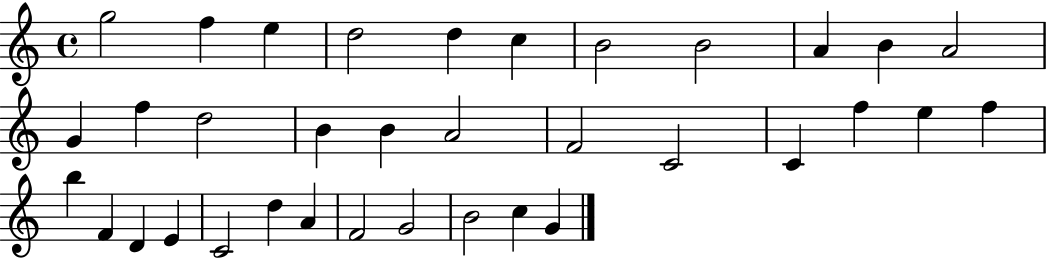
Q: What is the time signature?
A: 4/4